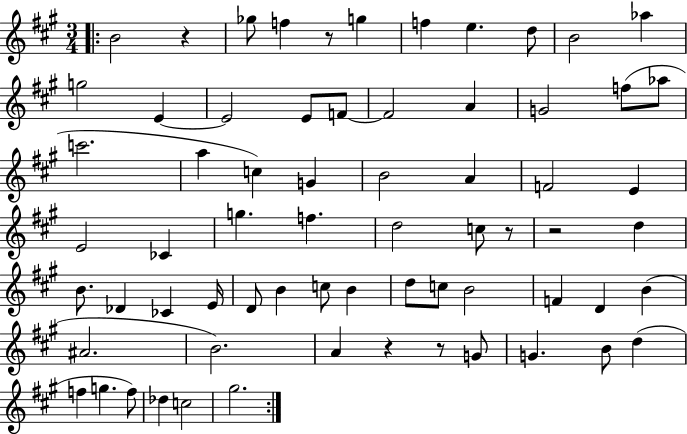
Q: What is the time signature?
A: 3/4